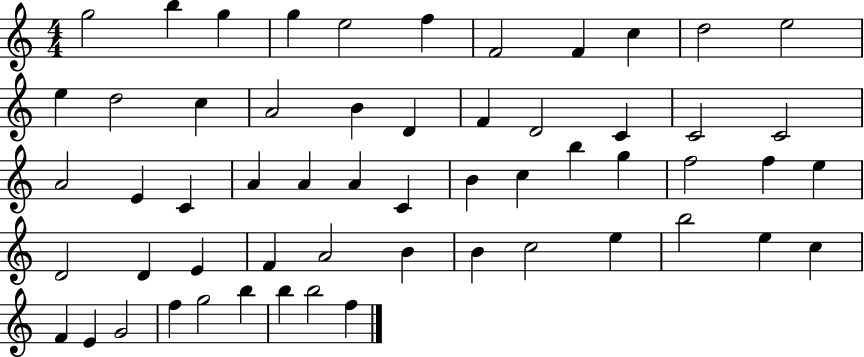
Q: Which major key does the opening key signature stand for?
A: C major